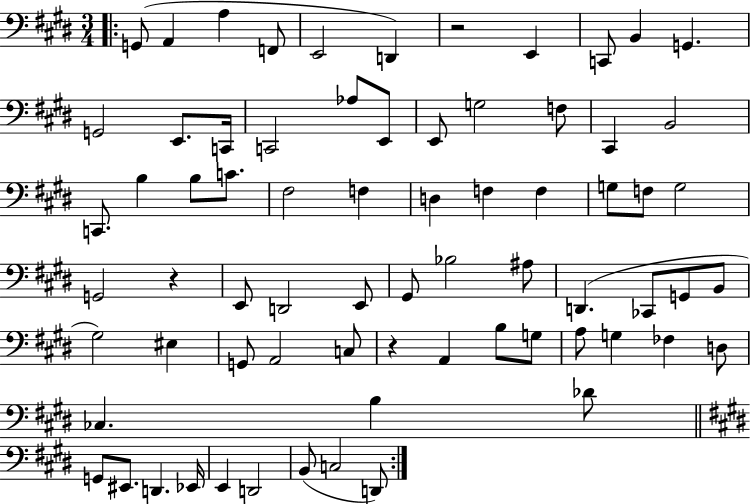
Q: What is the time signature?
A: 3/4